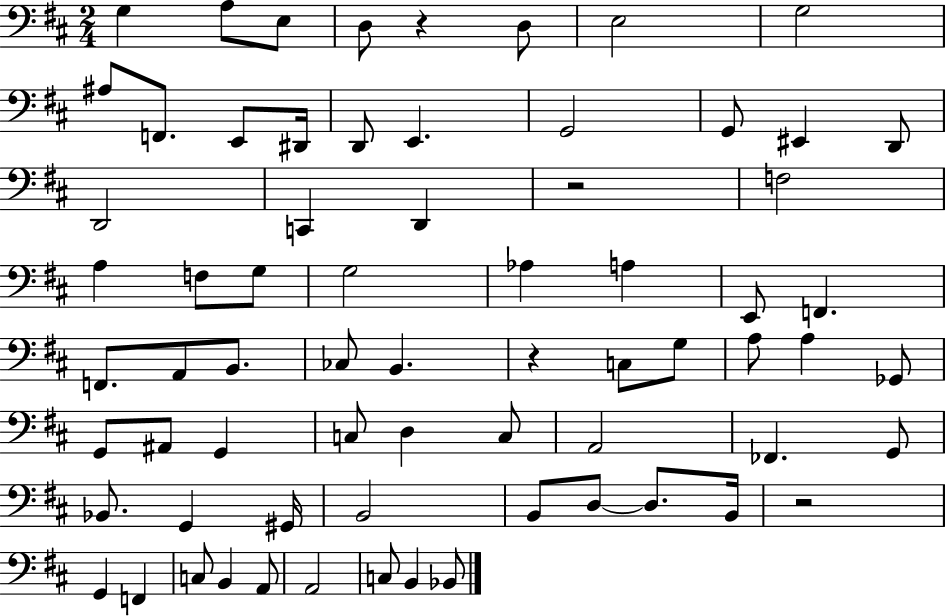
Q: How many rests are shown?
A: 4